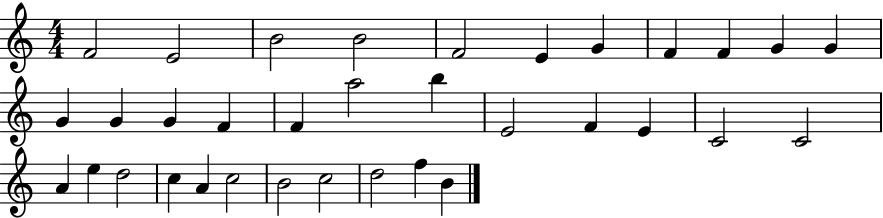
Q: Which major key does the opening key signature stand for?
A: C major